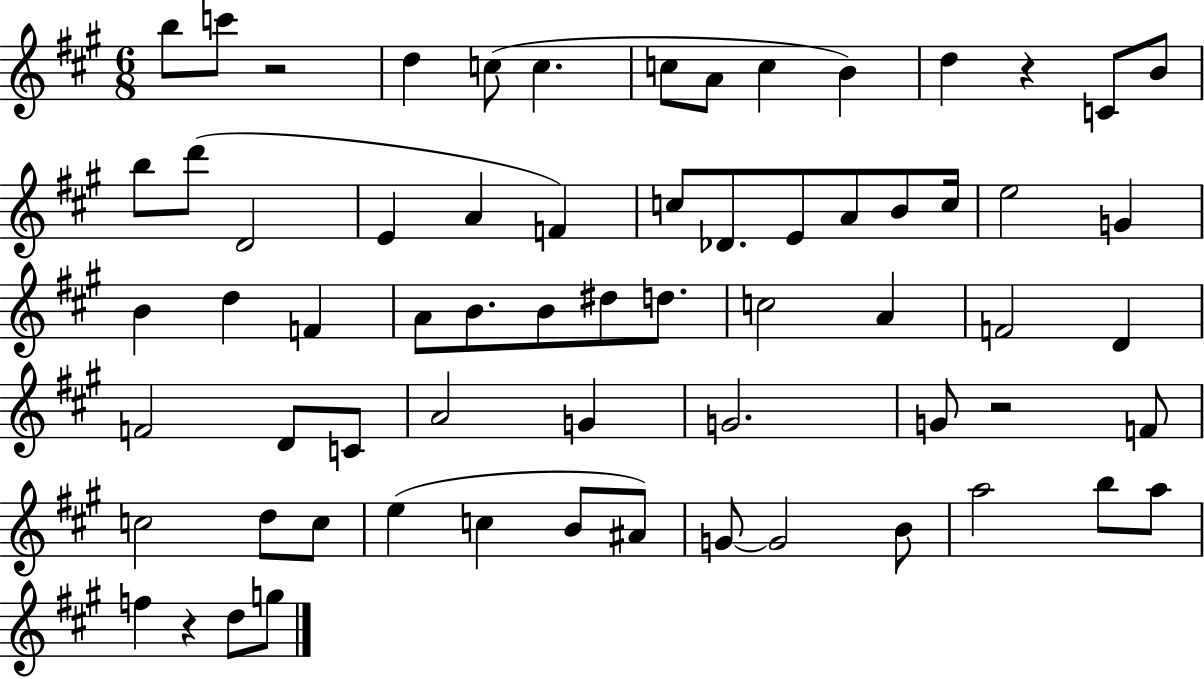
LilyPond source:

{
  \clef treble
  \numericTimeSignature
  \time 6/8
  \key a \major
  b''8 c'''8 r2 | d''4 c''8( c''4. | c''8 a'8 c''4 b'4) | d''4 r4 c'8 b'8 | \break b''8 d'''8( d'2 | e'4 a'4 f'4) | c''8 des'8. e'8 a'8 b'8 c''16 | e''2 g'4 | \break b'4 d''4 f'4 | a'8 b'8. b'8 dis''8 d''8. | c''2 a'4 | f'2 d'4 | \break f'2 d'8 c'8 | a'2 g'4 | g'2. | g'8 r2 f'8 | \break c''2 d''8 c''8 | e''4( c''4 b'8 ais'8) | g'8~ g'2 b'8 | a''2 b''8 a''8 | \break f''4 r4 d''8 g''8 | \bar "|."
}